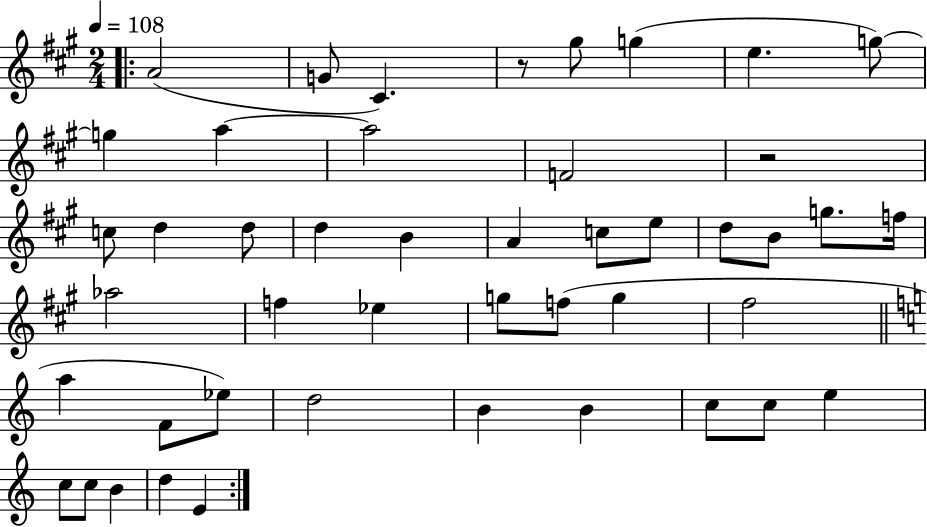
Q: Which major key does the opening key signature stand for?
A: A major